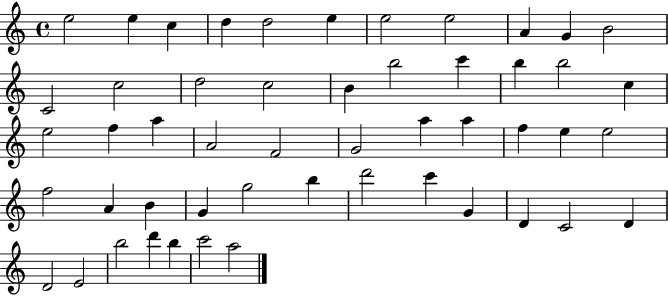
{
  \clef treble
  \time 4/4
  \defaultTimeSignature
  \key c \major
  e''2 e''4 c''4 | d''4 d''2 e''4 | e''2 e''2 | a'4 g'4 b'2 | \break c'2 c''2 | d''2 c''2 | b'4 b''2 c'''4 | b''4 b''2 c''4 | \break e''2 f''4 a''4 | a'2 f'2 | g'2 a''4 a''4 | f''4 e''4 e''2 | \break f''2 a'4 b'4 | g'4 g''2 b''4 | d'''2 c'''4 g'4 | d'4 c'2 d'4 | \break d'2 e'2 | b''2 d'''4 b''4 | c'''2 a''2 | \bar "|."
}